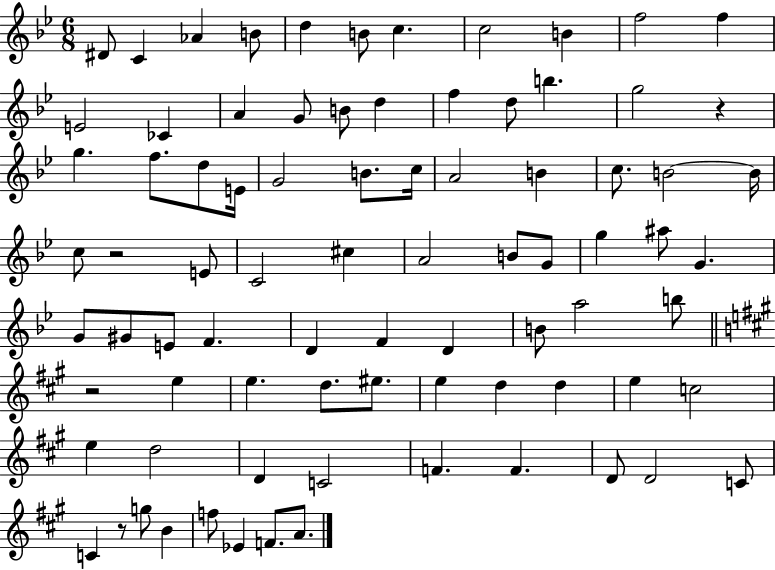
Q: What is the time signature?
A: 6/8